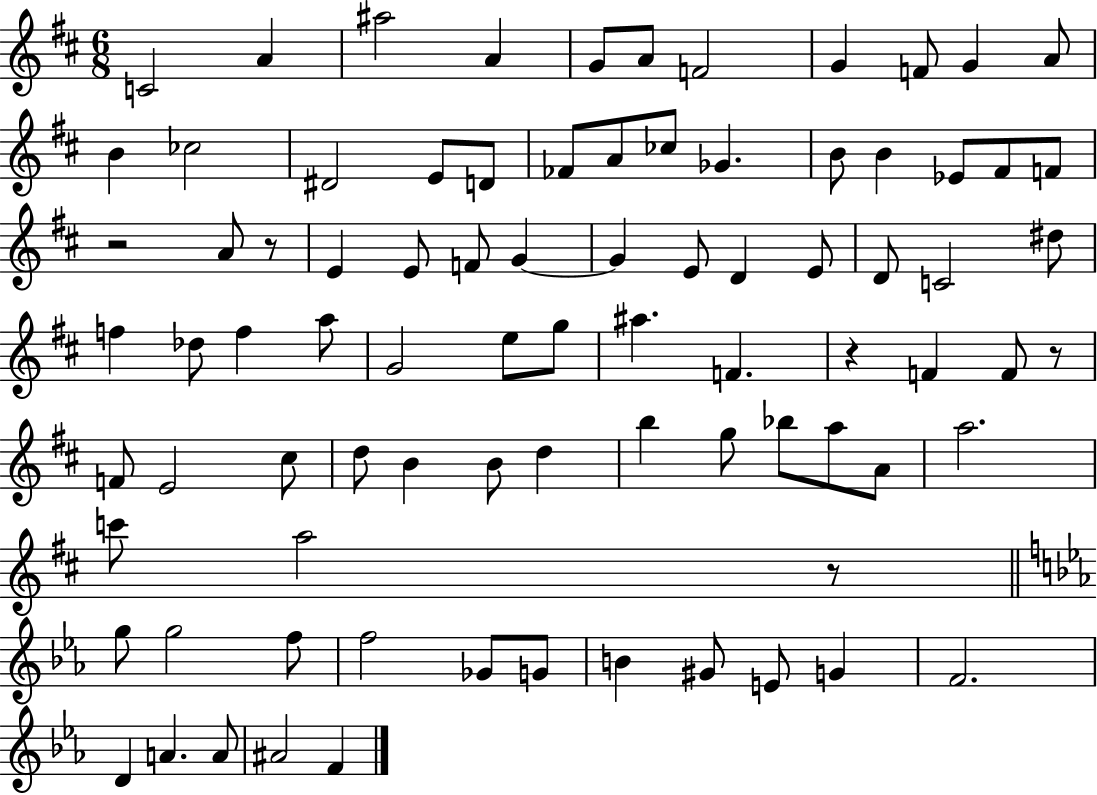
X:1
T:
M:6/8
L:1/8
K:D
=C4 A2 | ^a4 =A2 | G A =F4 | G2 =F G2 A |
B2 _c4 | ^D4 E =D | _F A _c _G3 | B B2 _E F =F |
z4 A z | E2 E =F G2- | G2 E D2 E | D =C4 ^d |
=f2 _d =f2 a | G4 e g | ^a3 =F3 | z2 =F2 =F z |
=F E4 c | d B2 B d2 | b2 g _b a A | a6 |
=c' a4 z ||
K:Eb
g g4 f | f4 _G =G | =B2 ^G =E =G2 | F6 |
D2 =A3 =A | ^A4 F2 |]